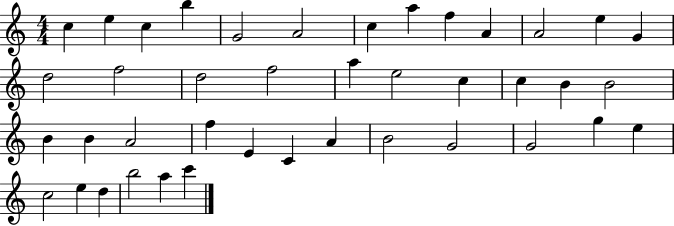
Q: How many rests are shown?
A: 0